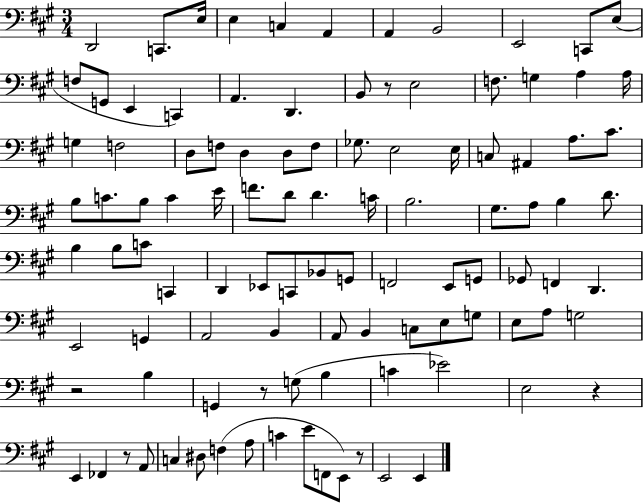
D2/h C2/e. E3/s E3/q C3/q A2/q A2/q B2/h E2/h C2/e E3/e F3/e G2/e E2/q C2/q A2/q. D2/q. B2/e R/e E3/h F3/e. G3/q A3/q A3/s G3/q F3/h D3/e F3/e D3/q D3/e F3/e Gb3/e. E3/h E3/s C3/e A#2/q A3/e. C#4/e. B3/e C4/e. B3/e C4/q E4/s F4/e. D4/e D4/q. C4/s B3/h. G#3/e. A3/e B3/q D4/e. B3/q B3/e C4/e C2/q D2/q Eb2/e C2/e Bb2/e G2/e F2/h E2/e G2/e Gb2/e F2/q D2/q. E2/h G2/q A2/h B2/q A2/e B2/q C3/e E3/e G3/e E3/e A3/e G3/h R/h B3/q G2/q R/e G3/e B3/q C4/q Eb4/h E3/h R/q E2/q Fb2/q R/e A2/e C3/q D#3/e F3/q A3/e C4/q E4/e F2/e E2/e R/e E2/h E2/q